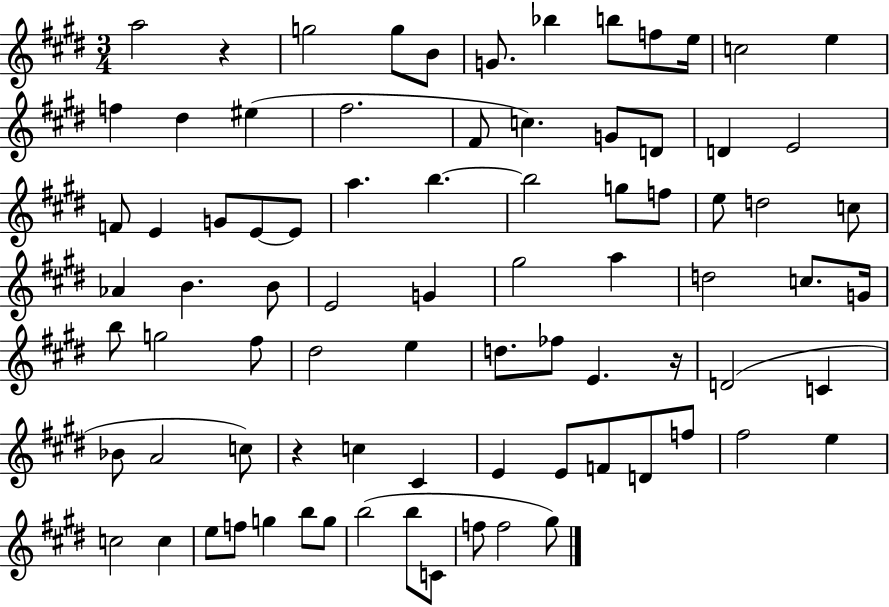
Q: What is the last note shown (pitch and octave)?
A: G#5